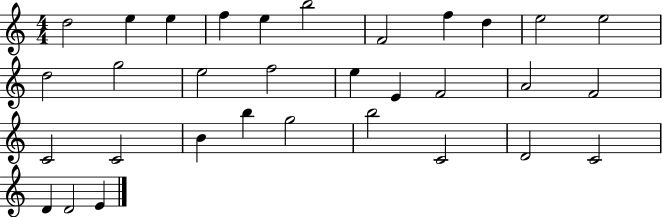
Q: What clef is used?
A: treble